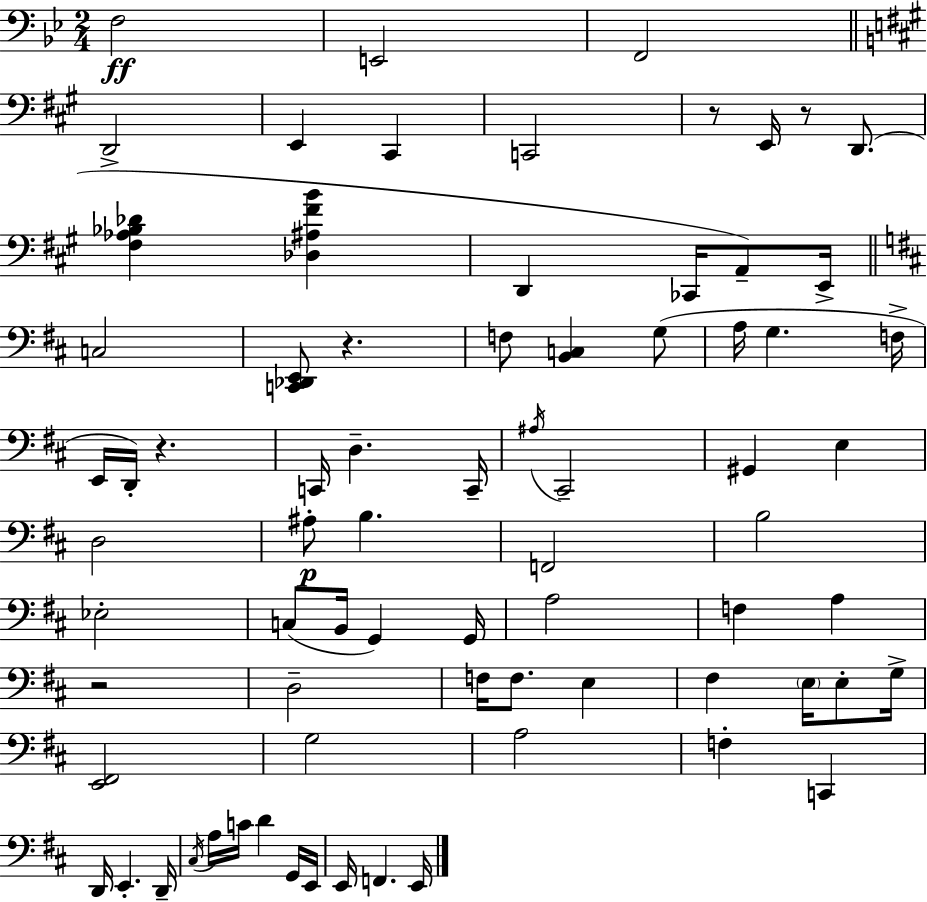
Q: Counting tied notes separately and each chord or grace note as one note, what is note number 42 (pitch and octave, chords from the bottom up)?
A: G2